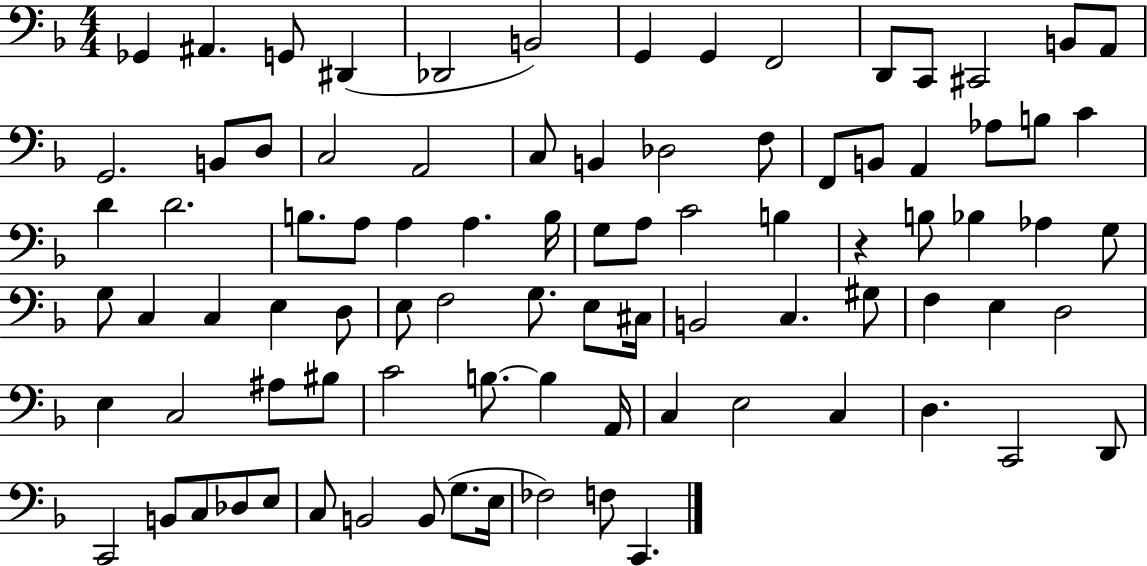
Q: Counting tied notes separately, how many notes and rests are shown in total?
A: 88